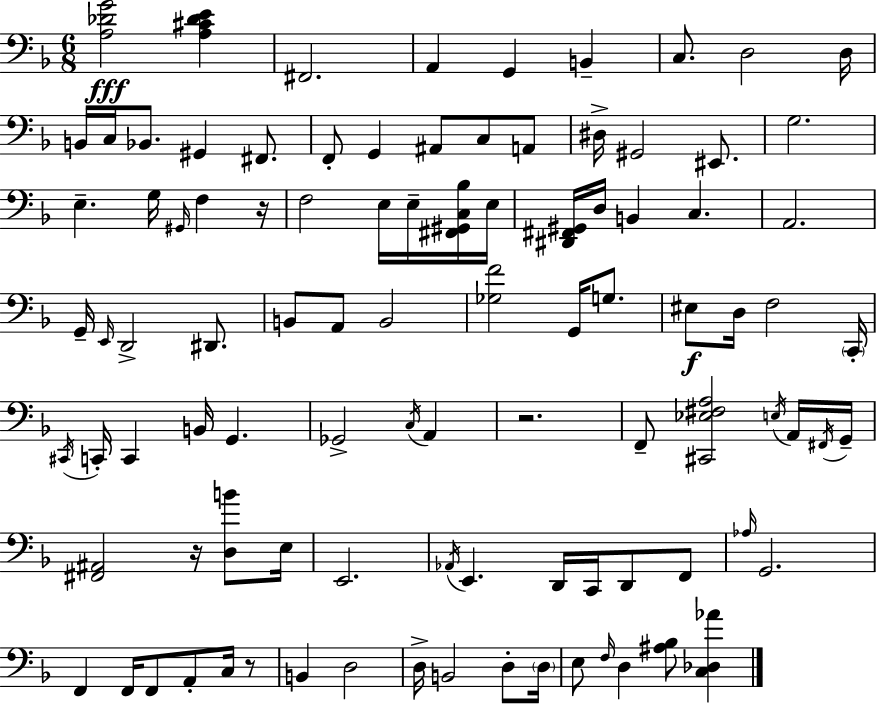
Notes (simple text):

[A3,Db4,G4]/h [A3,C#4,Db4,E4]/q F#2/h. A2/q G2/q B2/q C3/e. D3/h D3/s B2/s C3/s Bb2/e. G#2/q F#2/e. F2/e G2/q A#2/e C3/e A2/e D#3/s G#2/h E#2/e. G3/h. E3/q. G3/s {G#2/s} F3/q R/s F3/h E3/s E3/s [F#2,G#2,C3,Bb3]/s E3/s [D#2,F#2,G#2]/s D3/s B2/q C3/q. A2/h. G2/s {E2/s} D2/h D#2/e. B2/e A2/e B2/h [Gb3,F4]/h G2/s G3/e. E#3/e D3/s F3/h C2/s {C#2/s} C2/s C2/q B2/s G2/q. Gb2/h {C3/s} A2/q R/h. F2/e [C#2,Eb3,F#3,A3]/h {E3/s} A2/s {F#2/s} G2/s [F#2,A#2]/h R/s [D3,B4]/e E3/s E2/h. {Ab2/s} E2/q. D2/s C2/s D2/e F2/e {Ab3/s} G2/h. F2/q F2/s F2/e A2/e C3/s R/e B2/q D3/h D3/s B2/h D3/e D3/s E3/e {F3/s} D3/q [A#3,Bb3]/e [C3,Db3,Ab4]/q